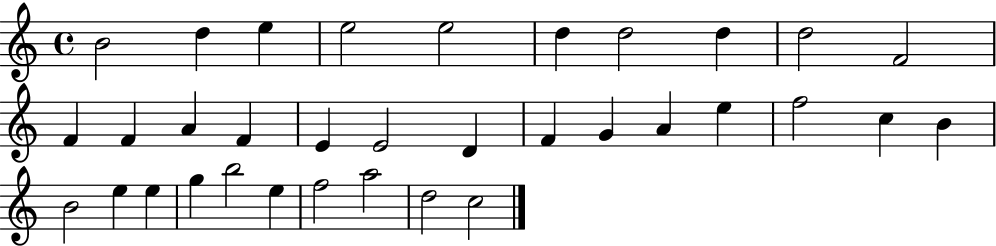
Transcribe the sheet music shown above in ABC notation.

X:1
T:
M:C
L:1/8
K:C
B4 d2 e2 | e4 e4 | d2 d4 d2 | d4 F4 |
F2 F2 A2 F2 | E2 E4 D2 | F2 G2 A2 e2 | f4 c2 B2 |
B4 e2 e2 | g2 b4 e2 | f4 a4 | d4 c4 |]